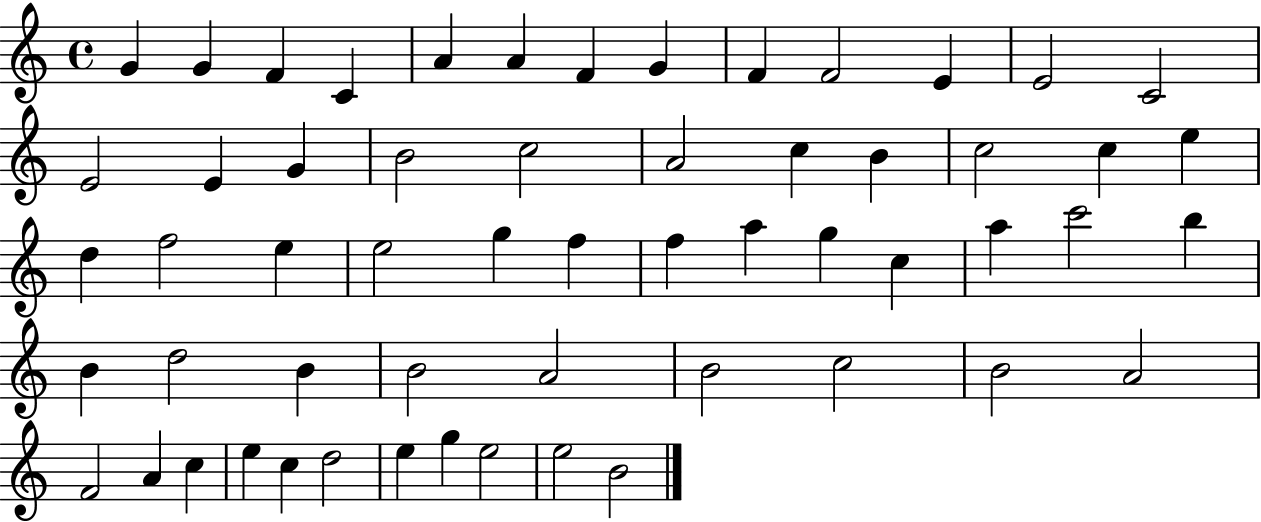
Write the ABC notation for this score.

X:1
T:
M:C
L:1/8
K:C
G2 G2 F2 C2 | A2 A2 F2 G2 | F2 F4 E2 | E4 C4 |
E4 E2 G2 | B4 c4 | A4 c2 B2 | c4 c2 e2 |
d2 f4 e2 | e4 g2 f2 | f2 a2 g2 c2 | a2 c'4 b2 |
B2 d4 B2 | B4 A4 | B4 c4 | B4 A4 |
F4 A2 c2 | e2 c2 d4 | e2 g2 e4 | e4 B4 |]